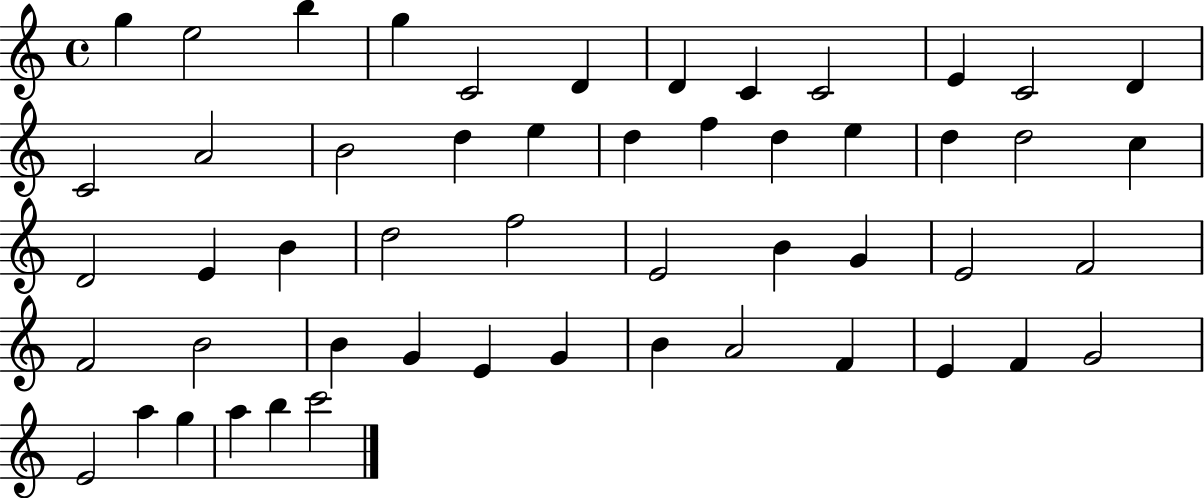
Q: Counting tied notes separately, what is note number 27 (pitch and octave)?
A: B4